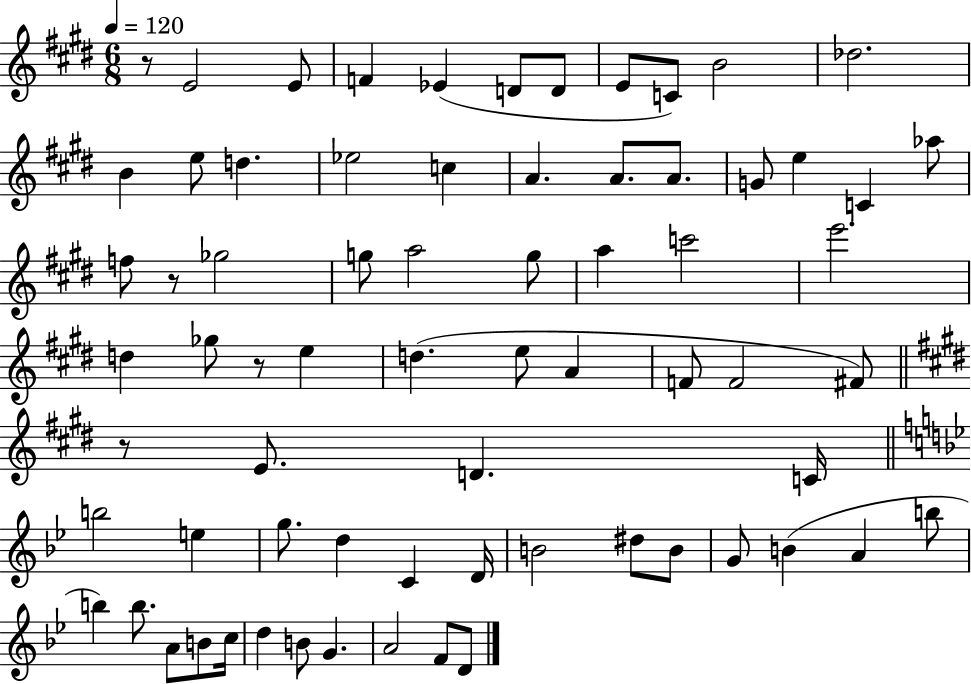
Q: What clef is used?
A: treble